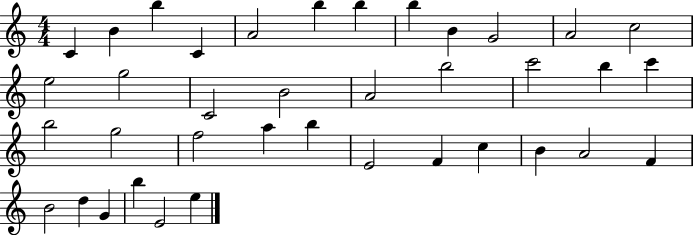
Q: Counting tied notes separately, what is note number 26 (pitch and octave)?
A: B5